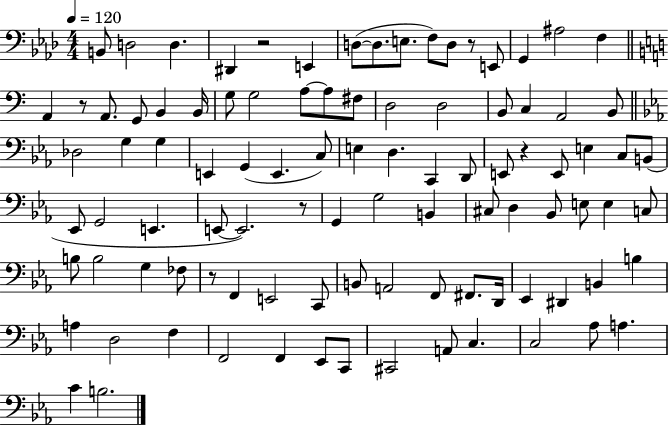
X:1
T:
M:4/4
L:1/8
Q:1/4=120
K:Ab clef=bass
=B,, =D,4 =D,3 | ^D,,2 z4 =E,,2 | (=D,- =D,3/2 =E,3/2 F,) =D, z =E,, | G,,2 ^A,4 F,2 ||
K:C clef=bass
A,,2 z A,,3/2 G,, B,,2 B,,/2 | G, G,4 A,- A, ^F, | D,4 D,4 | B,, C,2 A,,4 B,, ||
K:Eb clef=bass
_D,4 G,2 G,2 | =E,,2 (G,,2 =E,,3 C,) | =E,2 D,3 C,,2 D,, | =E,, z2 =E,, =E,2 C, (=B,, |
E,, G,,4 =E,,3 | =E,,- =E,,6) z | G,,2 G,4 =B,,2 | ^C, D,2 B,, =E, =E,2 =C, |
=B, =B,4 G,2 _F, | z F,,2 =E,,4 C,, | =B,, =A,,4 F,, ^F,,3/2 D,,/2 | E,,2 ^D,,2 =B,,2 =B,2 |
=A,2 D,4 F,2 | F,,4 F,,2 E,, C,, | ^C,,4 =A,, =C,3 | C,4 A, =A,3 |
C2 =B,6 |]